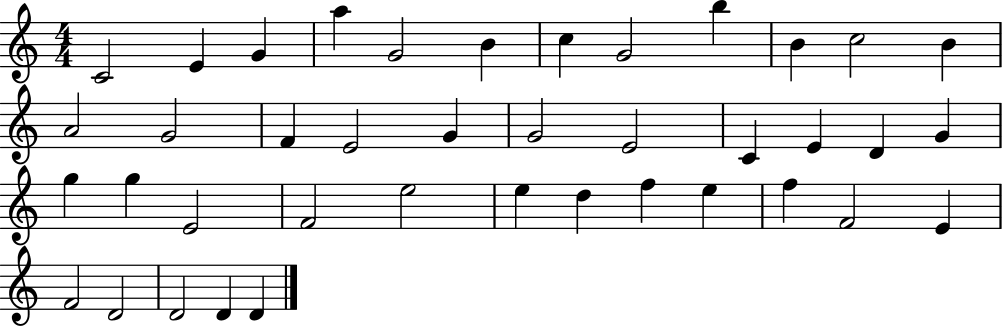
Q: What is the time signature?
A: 4/4